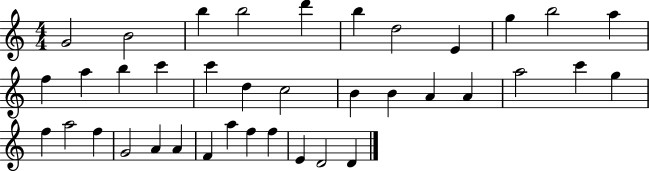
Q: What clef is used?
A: treble